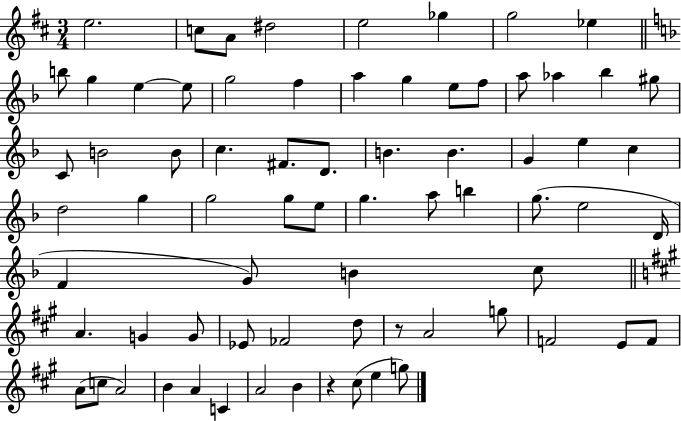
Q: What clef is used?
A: treble